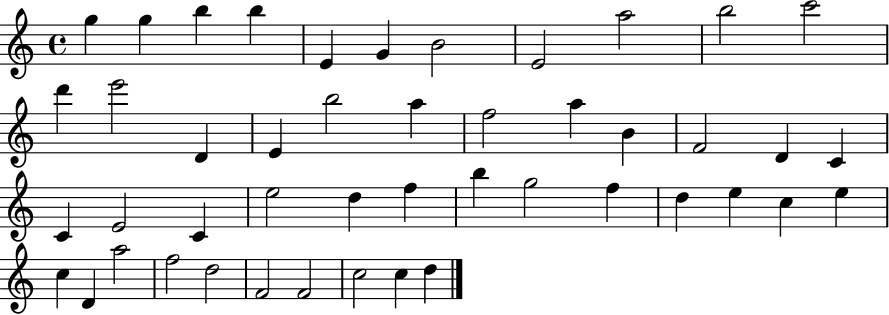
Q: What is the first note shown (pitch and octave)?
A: G5